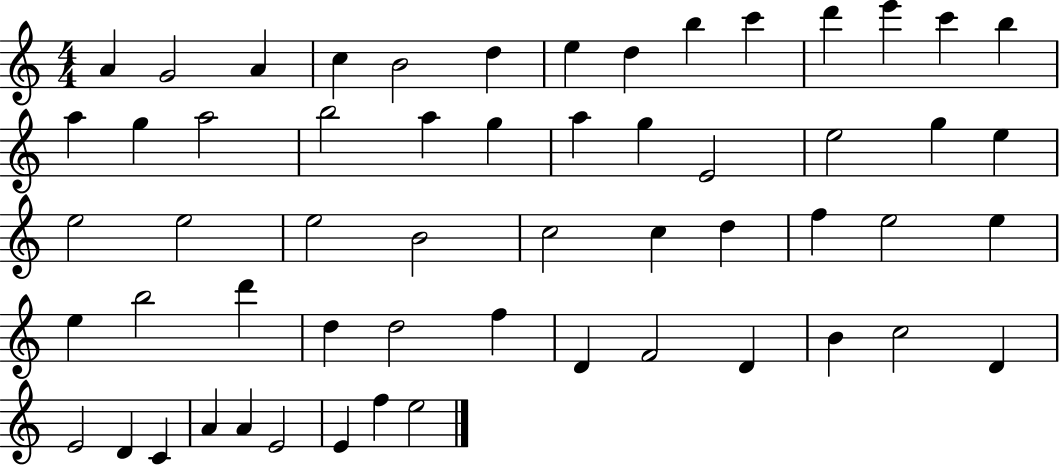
X:1
T:
M:4/4
L:1/8
K:C
A2 G4 A2 | c2 B4 d2 | e2 d2 b2 c'2 | d'2 e'2 c'2 b2 |
a2 g2 a4 | b4 a2 g2 | a2 g2 E4 | e4 g2 e2 |
e4 e4 | e4 B4 | c4 c2 d2 | f2 e4 e2 |
e2 b4 d'2 | d2 d4 f2 | D2 F4 D2 | B2 c4 D2 |
E4 D2 C2 | A2 A2 E4 | E2 f2 e4 |]